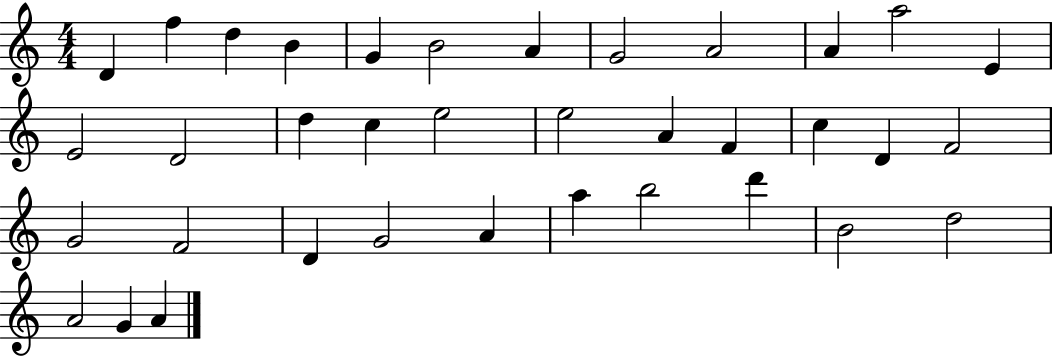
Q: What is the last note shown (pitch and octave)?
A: A4